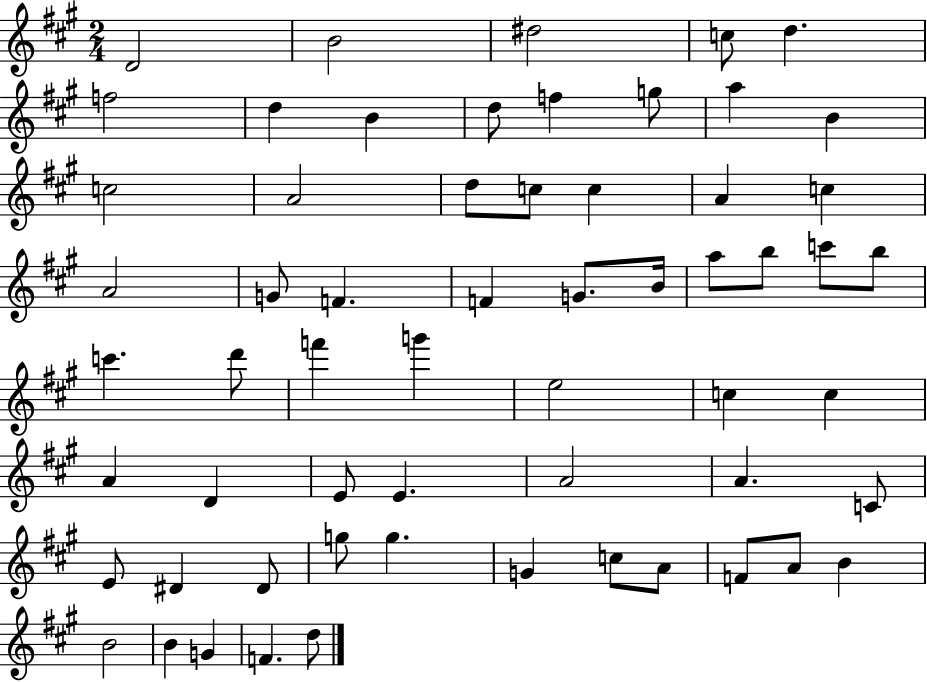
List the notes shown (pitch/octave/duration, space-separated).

D4/h B4/h D#5/h C5/e D5/q. F5/h D5/q B4/q D5/e F5/q G5/e A5/q B4/q C5/h A4/h D5/e C5/e C5/q A4/q C5/q A4/h G4/e F4/q. F4/q G4/e. B4/s A5/e B5/e C6/e B5/e C6/q. D6/e F6/q G6/q E5/h C5/q C5/q A4/q D4/q E4/e E4/q. A4/h A4/q. C4/e E4/e D#4/q D#4/e G5/e G5/q. G4/q C5/e A4/e F4/e A4/e B4/q B4/h B4/q G4/q F4/q. D5/e